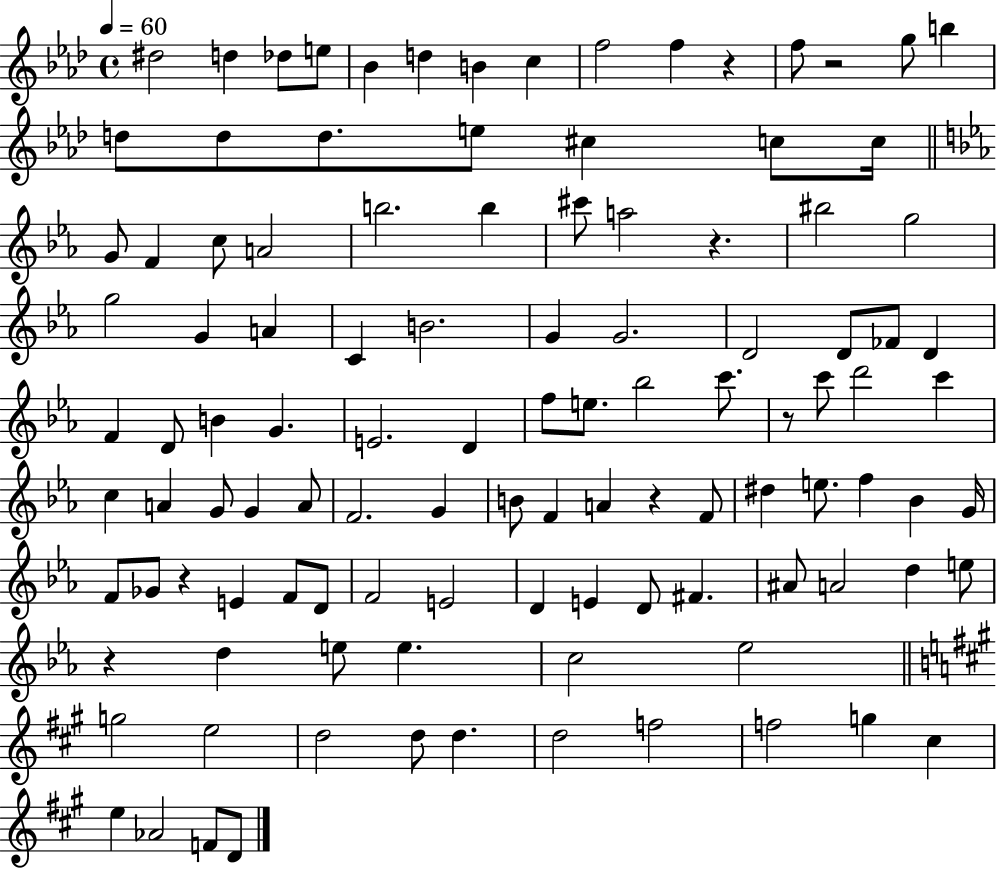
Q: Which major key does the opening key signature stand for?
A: Ab major